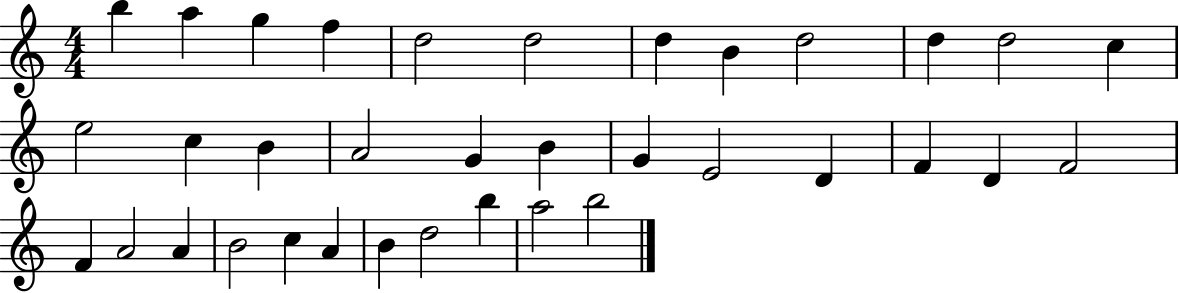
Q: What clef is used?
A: treble